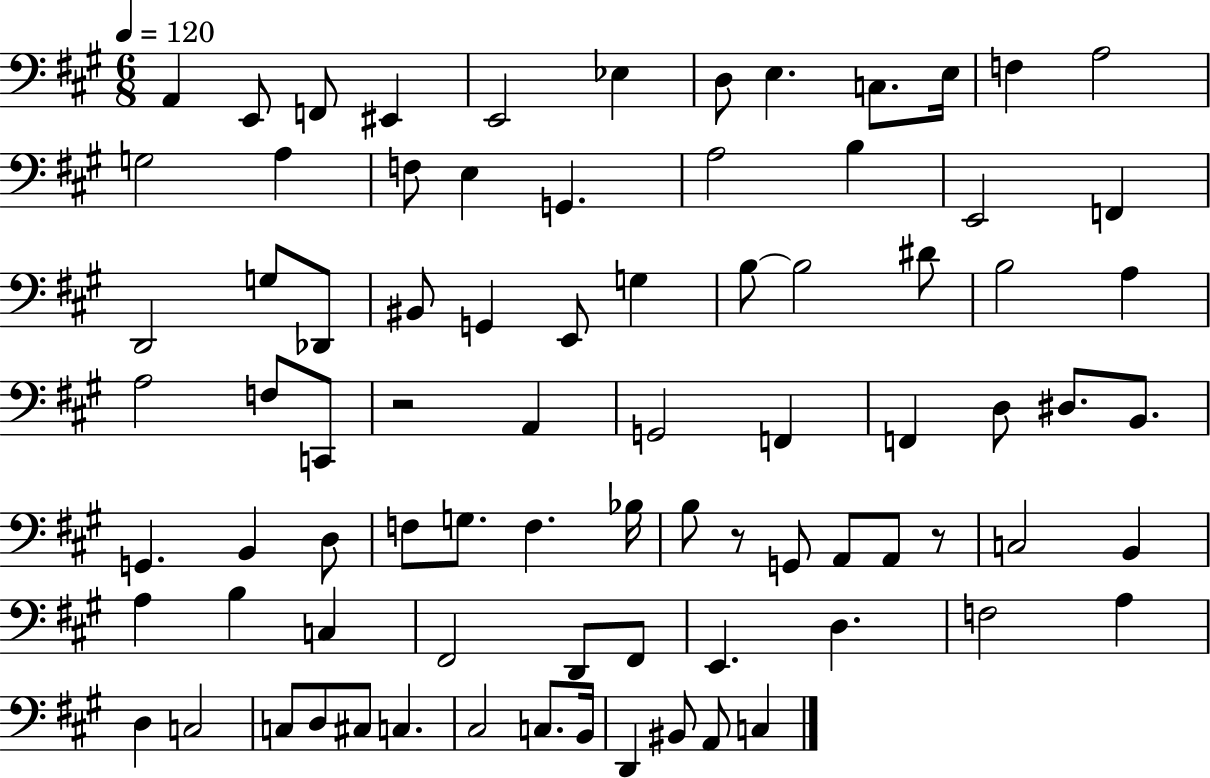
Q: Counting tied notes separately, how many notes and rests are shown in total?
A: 82